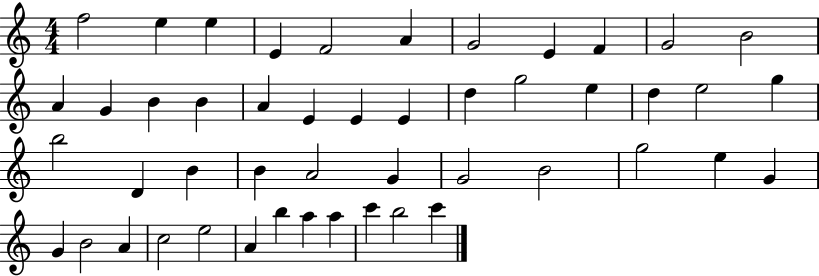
F5/h E5/q E5/q E4/q F4/h A4/q G4/h E4/q F4/q G4/h B4/h A4/q G4/q B4/q B4/q A4/q E4/q E4/q E4/q D5/q G5/h E5/q D5/q E5/h G5/q B5/h D4/q B4/q B4/q A4/h G4/q G4/h B4/h G5/h E5/q G4/q G4/q B4/h A4/q C5/h E5/h A4/q B5/q A5/q A5/q C6/q B5/h C6/q